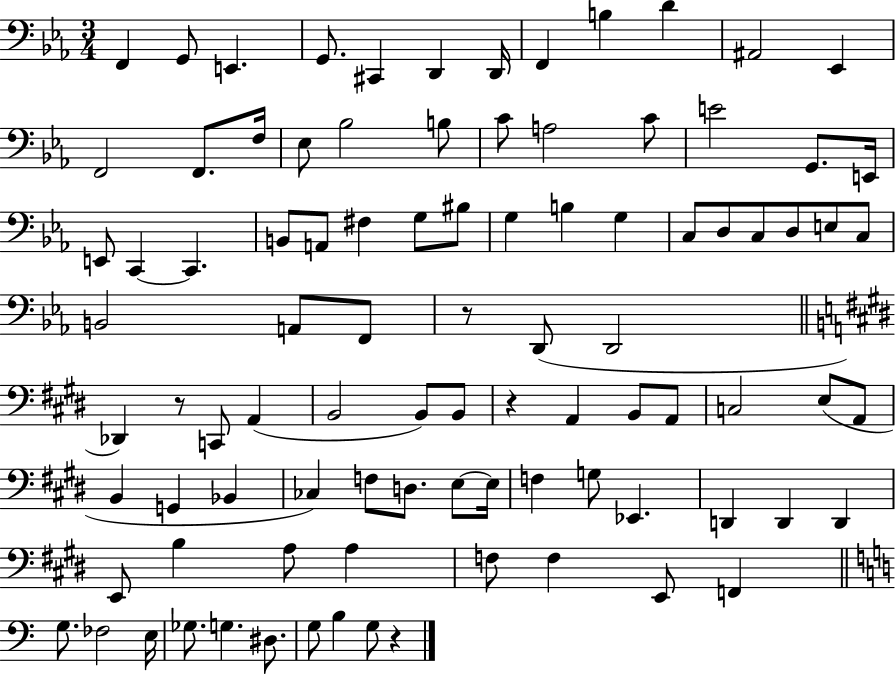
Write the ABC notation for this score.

X:1
T:
M:3/4
L:1/8
K:Eb clef=bass
F,,2 G,, =E,,3 | G,,3/2 ^C,,2 D,,2 D,,/2 | F,,2 =B,2 D2 | ^A,,4 E,,2 |
F,,4 F,,3/2 F,/2 | E, B,4 =B, | C =A,4 C | =E4 G,,3/2 =E,,/2 |
=E,, C,,2- C,,3 | =B,, =A,, ^F,2 G, ^B, | G,2 =B,2 G,2 | C, D, C, D, =E, C, |
=B,,4 =A,, F,, | z (D,, D,,4 ||
K:E clef=bass
_D,,2) z =C,, (A,,2 | B,,4 B,,) B,, | z2 A,,2 B,, A,, | =C,4 (E, A,, |
B,,2 =G,,2 _B,,2 | _C,2) =F, =D,3/2 E,- E,/2 | =F,2 =G, _E,,3 | =D,,2 =D,,2 =D,,2 |
E,, B,2 A, A,2 | =F, =F,2 E,, =F,,2 ||
K:Am clef=bass
G,3/2 _F,4 E,/2 | _G,3/2 =G,3 ^D,3/2 | G, B,2 G, z2 |]